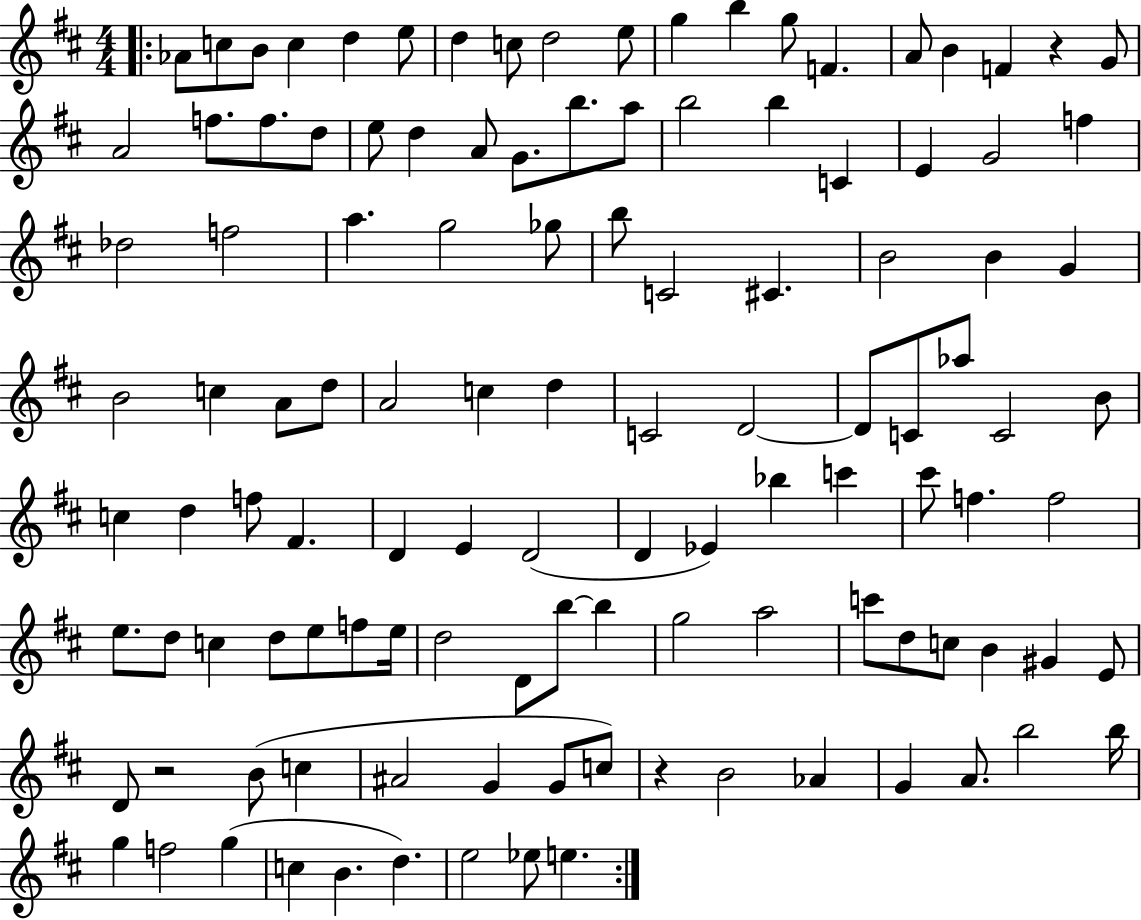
Ab4/e C5/e B4/e C5/q D5/q E5/e D5/q C5/e D5/h E5/e G5/q B5/q G5/e F4/q. A4/e B4/q F4/q R/q G4/e A4/h F5/e. F5/e. D5/e E5/e D5/q A4/e G4/e. B5/e. A5/e B5/h B5/q C4/q E4/q G4/h F5/q Db5/h F5/h A5/q. G5/h Gb5/e B5/e C4/h C#4/q. B4/h B4/q G4/q B4/h C5/q A4/e D5/e A4/h C5/q D5/q C4/h D4/h D4/e C4/e Ab5/e C4/h B4/e C5/q D5/q F5/e F#4/q. D4/q E4/q D4/h D4/q Eb4/q Bb5/q C6/q C#6/e F5/q. F5/h E5/e. D5/e C5/q D5/e E5/e F5/e E5/s D5/h D4/e B5/e B5/q G5/h A5/h C6/e D5/e C5/e B4/q G#4/q E4/e D4/e R/h B4/e C5/q A#4/h G4/q G4/e C5/e R/q B4/h Ab4/q G4/q A4/e. B5/h B5/s G5/q F5/h G5/q C5/q B4/q. D5/q. E5/h Eb5/e E5/q.